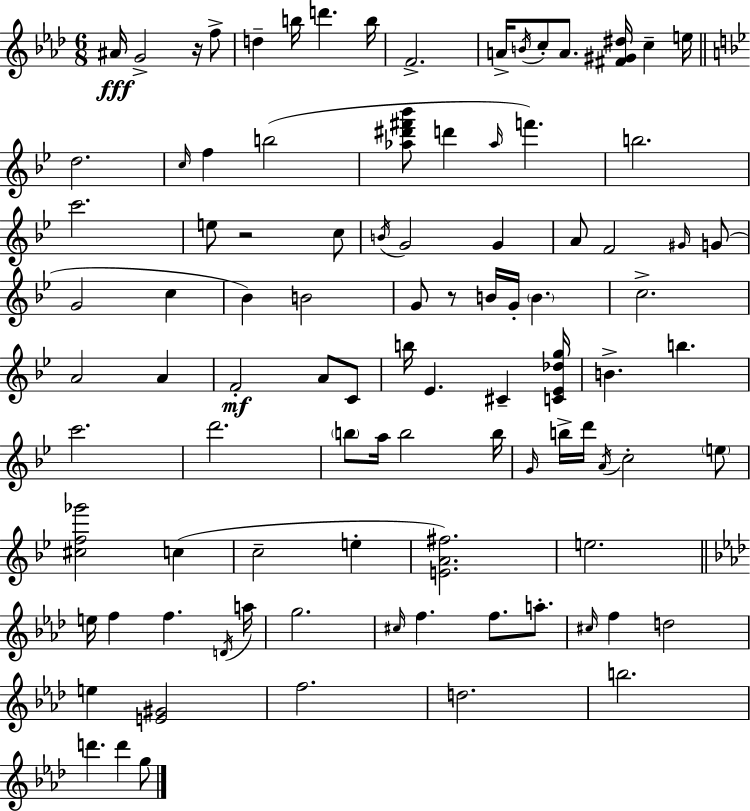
A#4/s G4/h R/s F5/e D5/q B5/s D6/q. B5/s F4/h. A4/s {B4/s} C5/e A4/e. [F#4,G#4,D#5]/s C5/q E5/s D5/h. {C5/s} F5/q B5/h [Ab5,D#6,F#6,Bb6]/e D6/q {Ab5/s} F6/q. B5/h. C6/h. E5/e R/h C5/e {B4/s} G4/h G4/q A4/e F4/h {G#4/s} G4/e G4/h C5/q Bb4/q B4/h G4/e R/e B4/s G4/s B4/q. C5/h. A4/h A4/q F4/h A4/e C4/e B5/s Eb4/q. C#4/q [C4,Eb4,Db5,G5]/s B4/q. B5/q. C6/h. D6/h. B5/e A5/s B5/h B5/s {G4/s} B5/s D6/s {A4/s} C5/h E5/e [C#5,F5,Gb6]/h C5/q C5/h E5/q [E4,A4,F#5]/h. E5/h. E5/s F5/q F5/q. {D4/s} A5/s G5/h. {C#5/s} F5/q. F5/e. A5/e. {C#5/s} F5/q D5/h E5/q [E4,G#4]/h F5/h. D5/h. B5/h. D6/q. D6/q G5/e